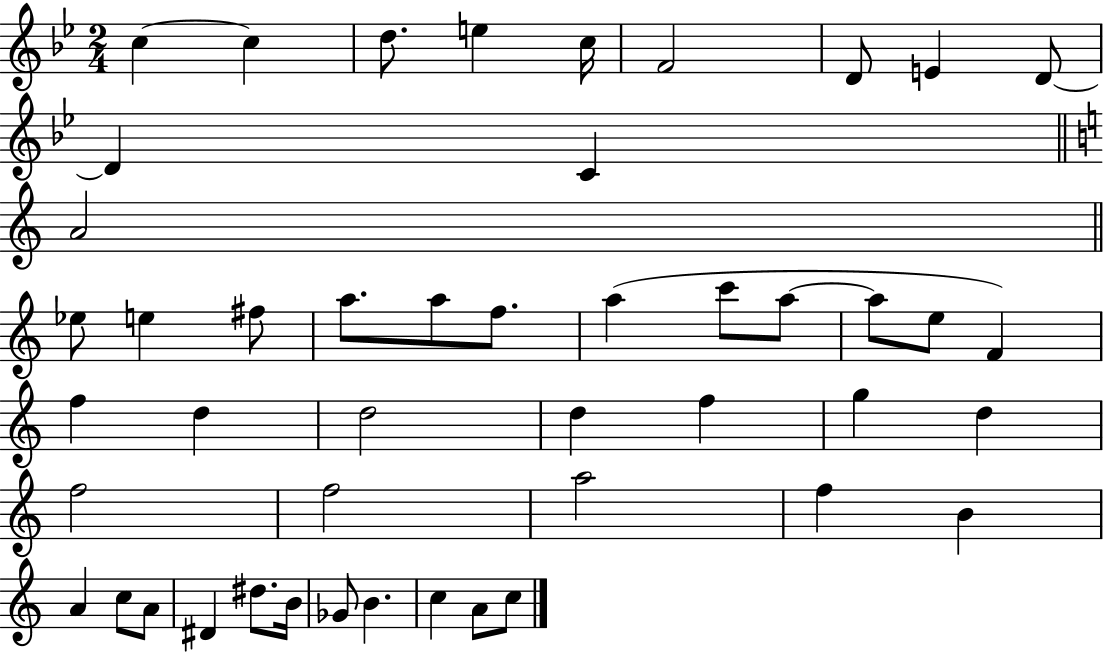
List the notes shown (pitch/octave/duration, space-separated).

C5/q C5/q D5/e. E5/q C5/s F4/h D4/e E4/q D4/e D4/q C4/q A4/h Eb5/e E5/q F#5/e A5/e. A5/e F5/e. A5/q C6/e A5/e A5/e E5/e F4/q F5/q D5/q D5/h D5/q F5/q G5/q D5/q F5/h F5/h A5/h F5/q B4/q A4/q C5/e A4/e D#4/q D#5/e. B4/s Gb4/e B4/q. C5/q A4/e C5/e